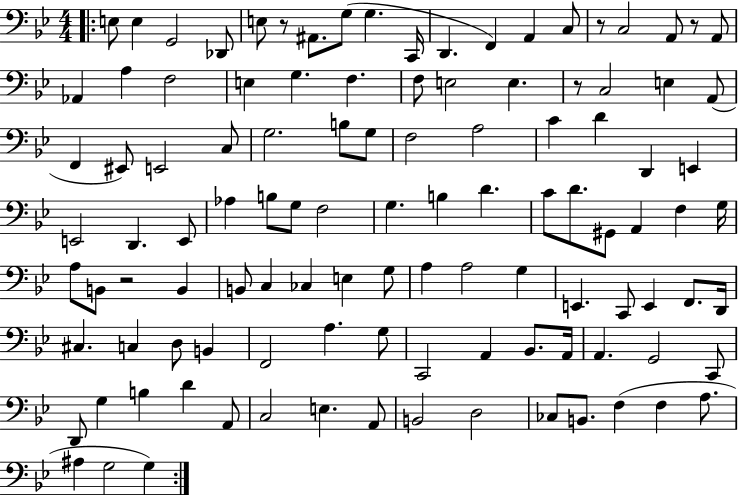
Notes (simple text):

E3/e E3/q G2/h Db2/e E3/e R/e A#2/e. G3/e G3/q. C2/s D2/q. F2/q A2/q C3/e R/e C3/h A2/e R/e A2/e Ab2/q A3/q F3/h E3/q G3/q. F3/q. F3/e E3/h E3/q. R/e C3/h E3/q A2/e F2/q E#2/e E2/h C3/e G3/h. B3/e G3/e F3/h A3/h C4/q D4/q D2/q E2/q E2/h D2/q. E2/e Ab3/q B3/e G3/e F3/h G3/q. B3/q D4/q. C4/e D4/e. G#2/e A2/q F3/q G3/s A3/e B2/e R/h B2/q B2/e C3/q Cb3/q E3/q G3/e A3/q A3/h G3/q E2/q. C2/e E2/q F2/e. D2/s C#3/q. C3/q D3/e B2/q F2/h A3/q. G3/e C2/h A2/q Bb2/e. A2/s A2/q. G2/h C2/e D2/e G3/q B3/q D4/q A2/e C3/h E3/q. A2/e B2/h D3/h Cb3/e B2/e. F3/q F3/q A3/e. A#3/q G3/h G3/q